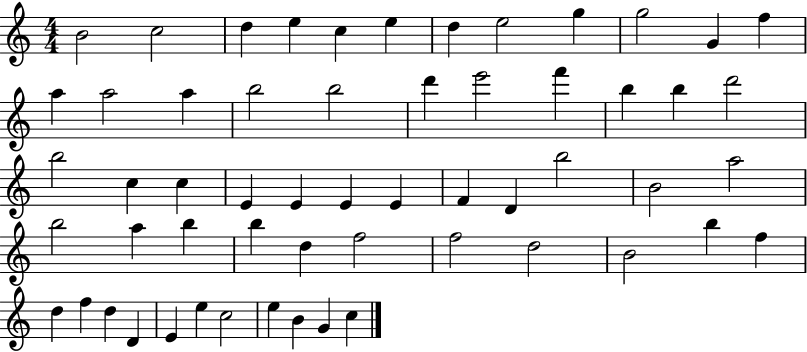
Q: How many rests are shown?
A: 0